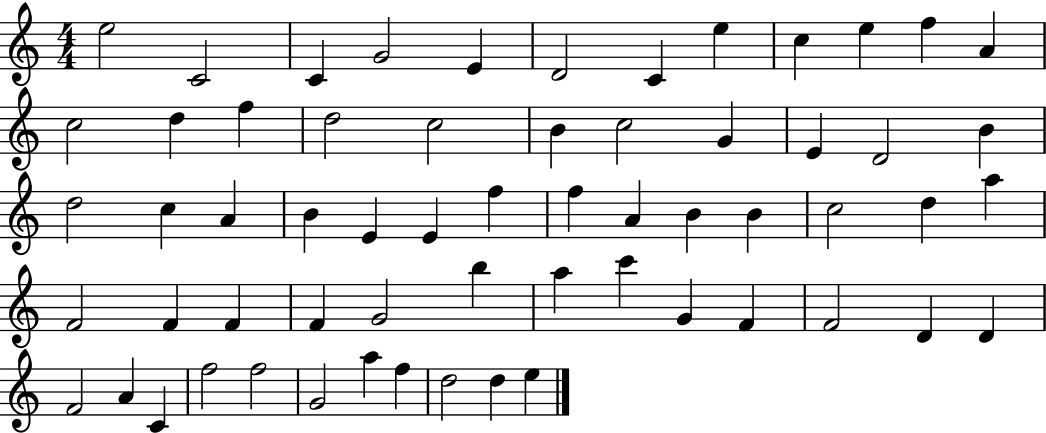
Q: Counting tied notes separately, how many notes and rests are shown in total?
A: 61